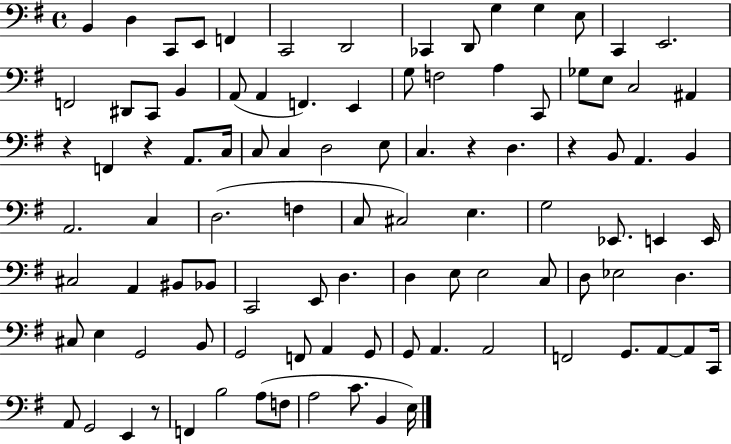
X:1
T:
M:C
L:1/8
K:G clef=bass
B,,2 D,2 C,, E,, =F,,2 | C,,4 D,,4 | _C,,2 D,, G,2 G,2 E, | C,,2 E,,6 |
=F,,4 ^D,, C,, B,,2 | (A,, A,,2 =F,,3) E,,2 | G, =F,4 A,2 C,, | _G, E, C,4 ^A,,2 |
z2 =F,,2 z2 A,,3/2 C,/2 | C, C,2 D,4 E, | C,3 z2 D,3 | z2 B,, A,,3 B,,2 |
A,,6 C,2 | (D,6 =F,2 | C, ^C,4) E,3 | G,4 _E,,3/2 =E,,2 =E,,/2 |
^C,4 A,,2 ^B,, _B,, | C,,4 E,, D,3 | D,2 E, E,4 C, | D, _E,4 D,3 |
^C, E,2 G,,4 B,, | G,,4 =F,, A,,2 G,, | G,, A,,3 A,,4 | =F,,4 G,,3/2 A,,- A,, C,,/2 |
A,, G,,4 E,,2 z | =F,,2 B,4 (A, =F, | A,4 C3/2 B,,2 E,/2) |]